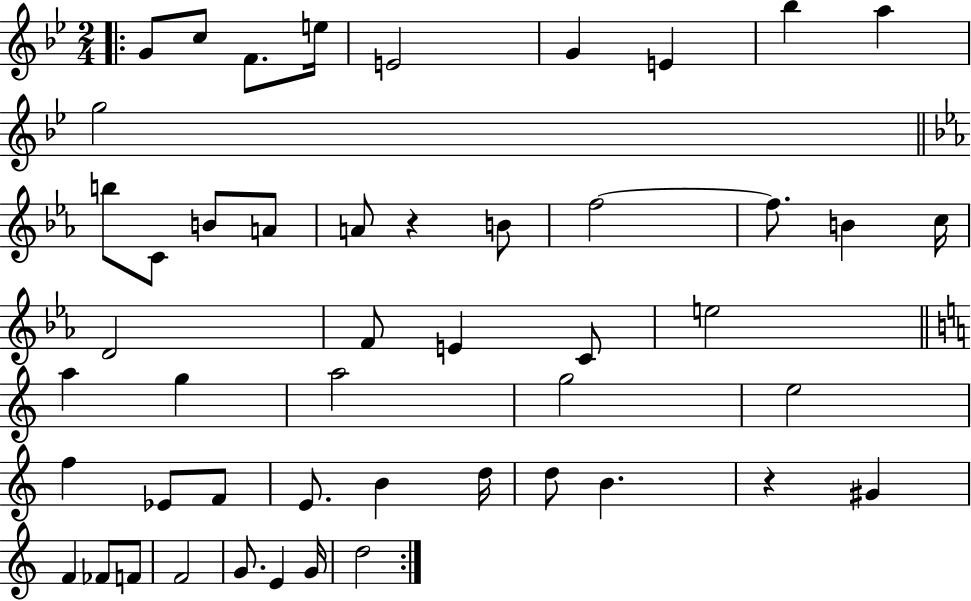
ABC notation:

X:1
T:
M:2/4
L:1/8
K:Bb
|: G c F3/2 =e/2 | =E4 | G2 =E2 | b2 a2 |
g4 ||
K:Eb
=b C =B =A | =A z2 =B | f4- | f3/2 =B2 c/2 |
D4 | F =E2 C | =e4 ||
K:C
a2 g2 | a4 | g4 | e4 |
f2 _E F | E3/2 B2 d/2 | d B3 | z2 ^G2 |
F2 _F =F | F4 | G3/2 E2 G/2 | d4 :|